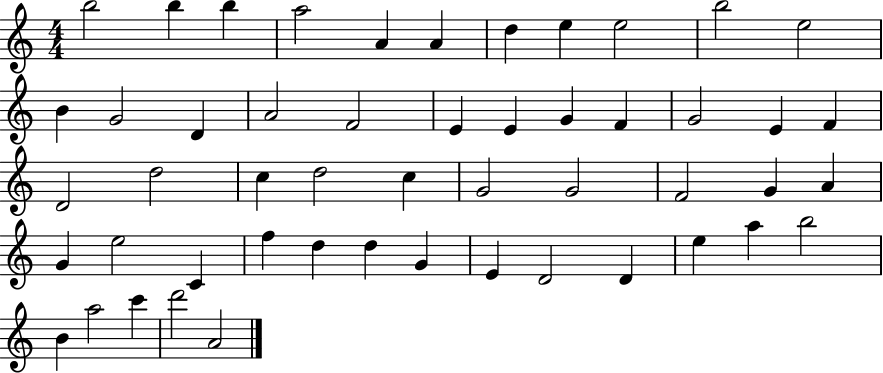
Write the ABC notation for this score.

X:1
T:
M:4/4
L:1/8
K:C
b4 b2 b2 | a4 A2 A2 | d2 e2 e4 | b4 e4 |
B2 G4 D2 | A4 F4 | E2 E2 G2 F2 | G4 E2 F2 |
D4 d4 | c2 d4 c2 | G4 G4 | F4 G2 A2 |
G2 e4 C2 | f2 d2 d2 G2 | E2 D4 D2 | e2 a2 b4 |
B2 a4 c'2 | d'4 A4 |]